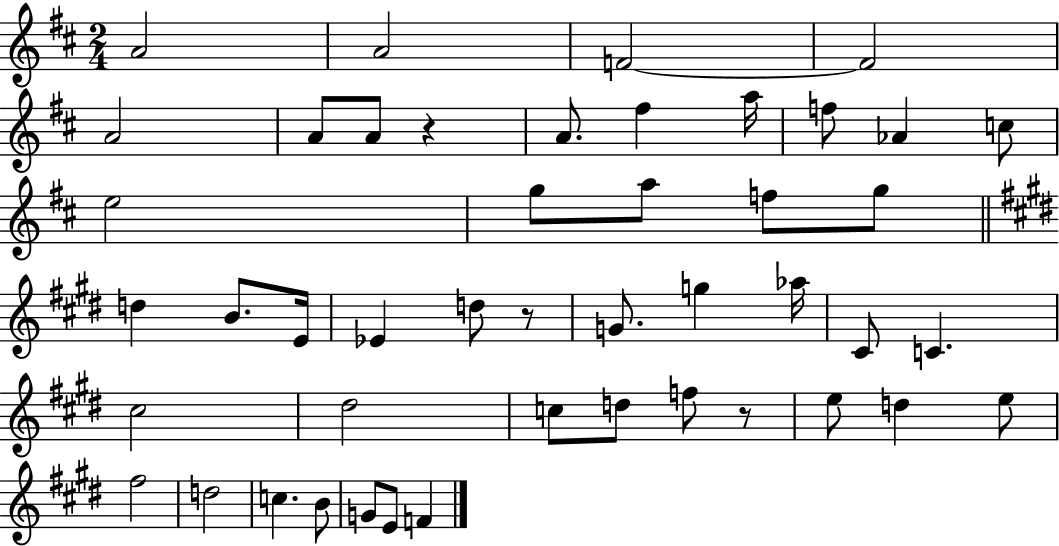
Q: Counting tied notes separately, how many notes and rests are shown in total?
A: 46